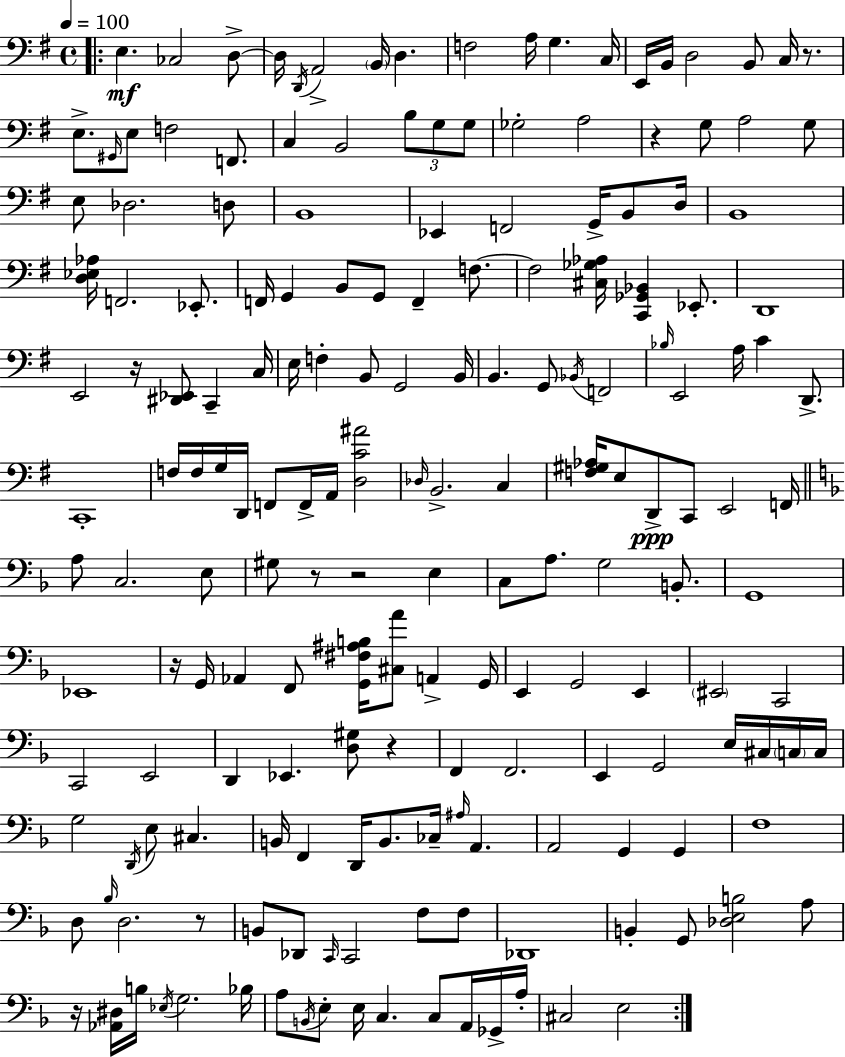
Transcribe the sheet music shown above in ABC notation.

X:1
T:
M:C
L:1/8
Q:1/4=100
K:Em clef=bass
|: !mf!E,3 _C,4 !accent!D,- | D,/2 {/D,,/2} !accent!A,,4 B,,/2 D,3 | =F,4 A,/2 G,3 C,/2 | E,,/2 B,,/2 D,4 B,, C,/2 z3/2 |
!accent!E,3/2 {^G,,/2} E, =F,4 =F,,3/2 | C,2 B,,4 (3B, G, G, | ._G,4 A,4 | z2 G, A,4 G, |
E, _D,6 =D, | B,,8 | _E,,2 =F,,4 !accent!G,,/2 B,, D,/2 | B,,8 |
[D,_E,_A,]/2 =F,,6 ._E,,3/2 | =F,,/2 G,,2 B,, G,, !tenuto!=F,,2 =F,3/2- | =F,4 [^C,_G,_A,]/2 [=C,,_G,,_B,,]2 ._E,,3/2 | D,,8 |
E,,4 z/2 [^D,,_E,,] !tenuto!C,,2 C,/2 | E,/2 .=F,2 B,, G,,4 B,,/2 | B,,3 G,, {/_B,,/2} =F,,4 | {_B,/2} E,,4 A,/2 C2 !accent!D,,3/2 |
.C,,8 | =F,/2 =F,/2 G,/2 D,,/2 =F,, !accent!=F,,/2 A,,/2 [D,C^A]4 | {_D,/2} !accent!B,,6 C,2 | [=F,^G,_A,]/2 E, !ppp!!accent!D,, C,, E,,4 =F,,/2 ||
K:Dm clef=bass
A, C,6 E, | ^G, z z4 E,2 | C, A,3/2 G,4 .=B,,3/2 | G,,8 |
_E,,8 | z/2 G,,/2 _A,,2 F,, [G,,^F,^A,=B,]/2 [^C,=A] !accent!=A,,2 G,,/2 | E,,2 G,,4 E,,2 | ^E,,4 C,,4 |
C,,4 E,,4 | D,,2 _E,,3 [D,^G,] z2 | F,,2 F,,6 | E,,2 G,,4 E,/2 ^C,/2 =C,/2 =C,/2 |
G,4 {/D,,/2} E, ^C,3 | =B,,/2 F,,2 D,,/2 =B,,3/2 !tenuto!_C,/2 {^A,/2} =A,,3 | A,,4 G,,2 G,,2 | F,8 |
D, {B,/2} D,6 z | =B,, _D,, {C,,/2} C,,4 F, F, | _D,,8 | .=B,,2 G,, [_D,E,=B,]4 A, |
z/2 [_A,,^D,]/2 =B,/2 {/_E,/2} G,6 _B,/2 | A, {/=B,,/2} .E, E,/2 C,3 C, A,,/2 !accent!_G,,/2 .A,/2 | ^C,4 E,4 :|